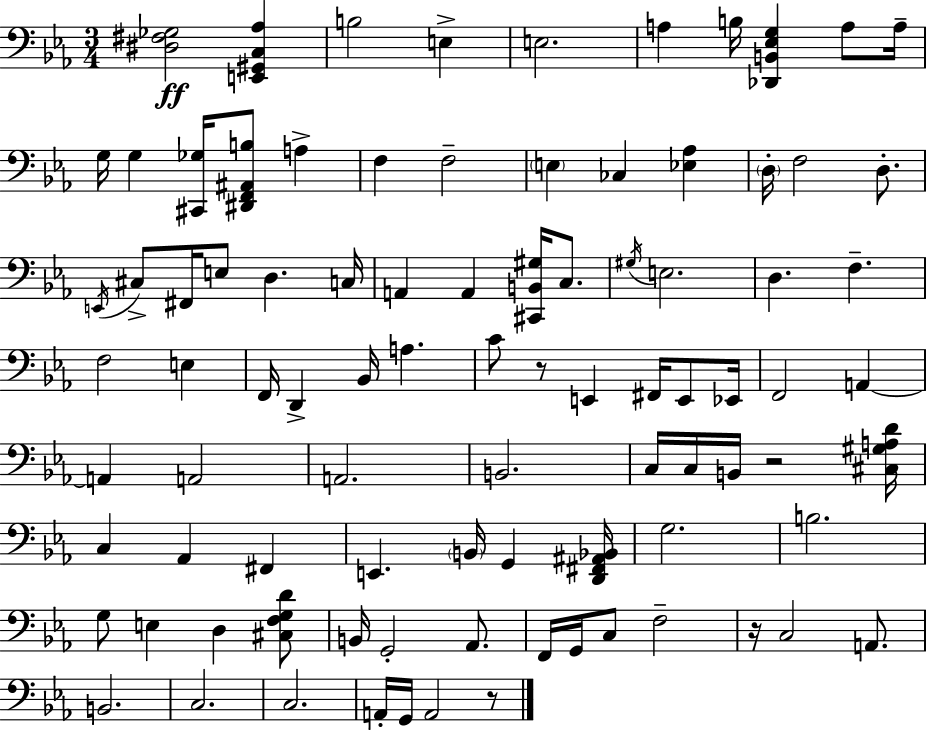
X:1
T:
M:3/4
L:1/8
K:Eb clef=bass
!ff![^D,^F,_G,]4 [=E,,^G,,C,A,]2 | =B,4 !accent!=E,2 | =E,6 | =A,2 =B,/2 [_D,,=B,,E,G,]2 =A, !tenuto!=A,/2 |
G,/2 G,2 [^C,,_G,]/2 [^D,,F,,^A,,=B,] !accent!=A,2 | F,2 !tenuto!F,4 | =E,2 _C,2 [_E,A,]2 | .D,/2 F,4 .D,3/2 |
{/=E,,/2} !accent!^C, ^F,,/2 =E, D,3 =C,/2 | =A,,2 =A,,2 [^C,,=B,,^G,]/2 =C,3/2 | {/^G,/2} =E,6 | D,3 !tenuto!F,3 |
F,4 =E,2 | F,,/2 !accent!D,,2 B,,/2 =A,3 | C z =E,,2 ^F,,/2 =E,, _E,,/2 | F,,4 =A,,2- |
=A,,2 =A,,4 | =A,,6 | =B,,6 | C,/2 C,/2 =B,,/2 z4 [^C,^G,=A,D]/2 |
C,2 A,,2 ^F,,2 | =E,,3 =B,,/2 G,,2 [D,,^F,,^A,,_B,,]/2 | G,6 | =B,6 |
G, =E,2 D,2 [^C,F,G,D] | =B,,/2 .G,,4 A,,3/2 | F,,/2 G,,/2 C, !tenuto!F,4 | z/2 C,4 =A,,3/2 |
=B,,6 | C,6 | C,6 | .=A,,/2 G,,/2 =A,,4 z |]